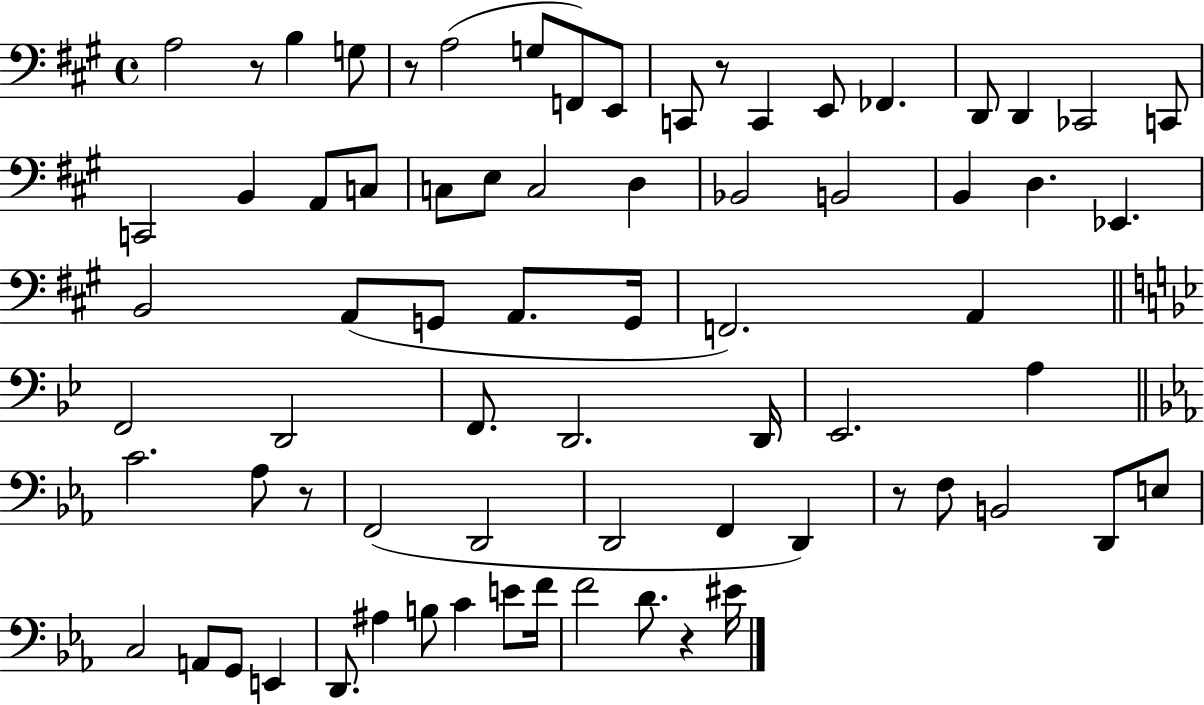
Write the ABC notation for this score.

X:1
T:
M:C
L:1/8
K:A clef=bass
A,4 z B,2 =G, | z (A,4 =G, =F,,) E,, | =C,, z =C,,2 E,, _F,,3 | D,, D,,2 _C,,4 =C,, |
=C,,4 B,,2 A,, =C, | =C, E, =C,4 D,2 | _B,,4 =B,,4 | B,,2 D,3 _E,,3 |
B,,4 (A,, =G,, A,,3/2 =G,,/2 | =F,,6) A,,2 ||
K:Gm clef=bass
F,,4 D,,4 | F,,3/2 D,,6 D,,/2 | E,,6 A,2 ||
K:Cm clef=bass
C6 A, z | (F,,4 D,,4 | D,,4 F,,2 D,,2) | z F, =B,,4 D,, =E, |
C,4 =A,, G,, =E,,2 | D,,3/2 ^A,2 =B, C2 =E F/2 | F4 D3/2 z2 ^E/2 |]